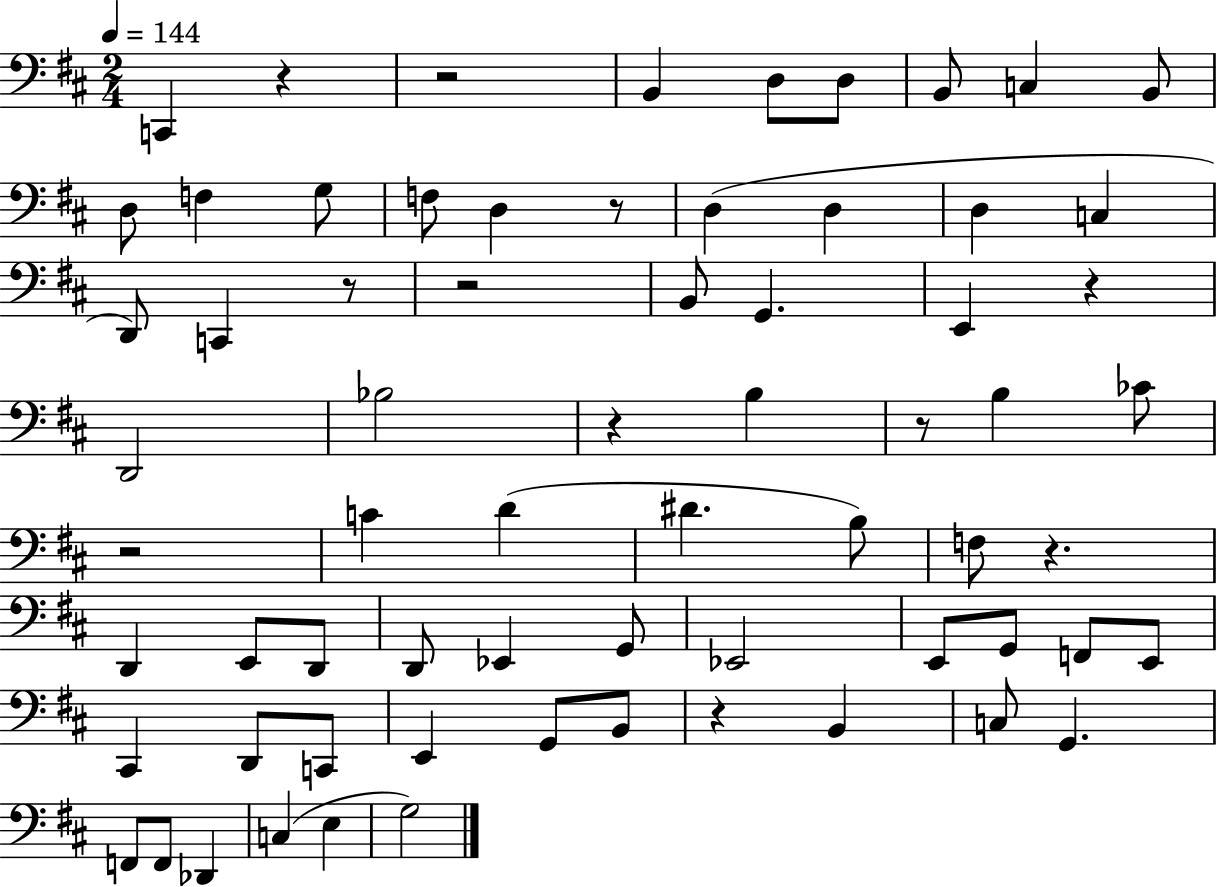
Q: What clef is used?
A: bass